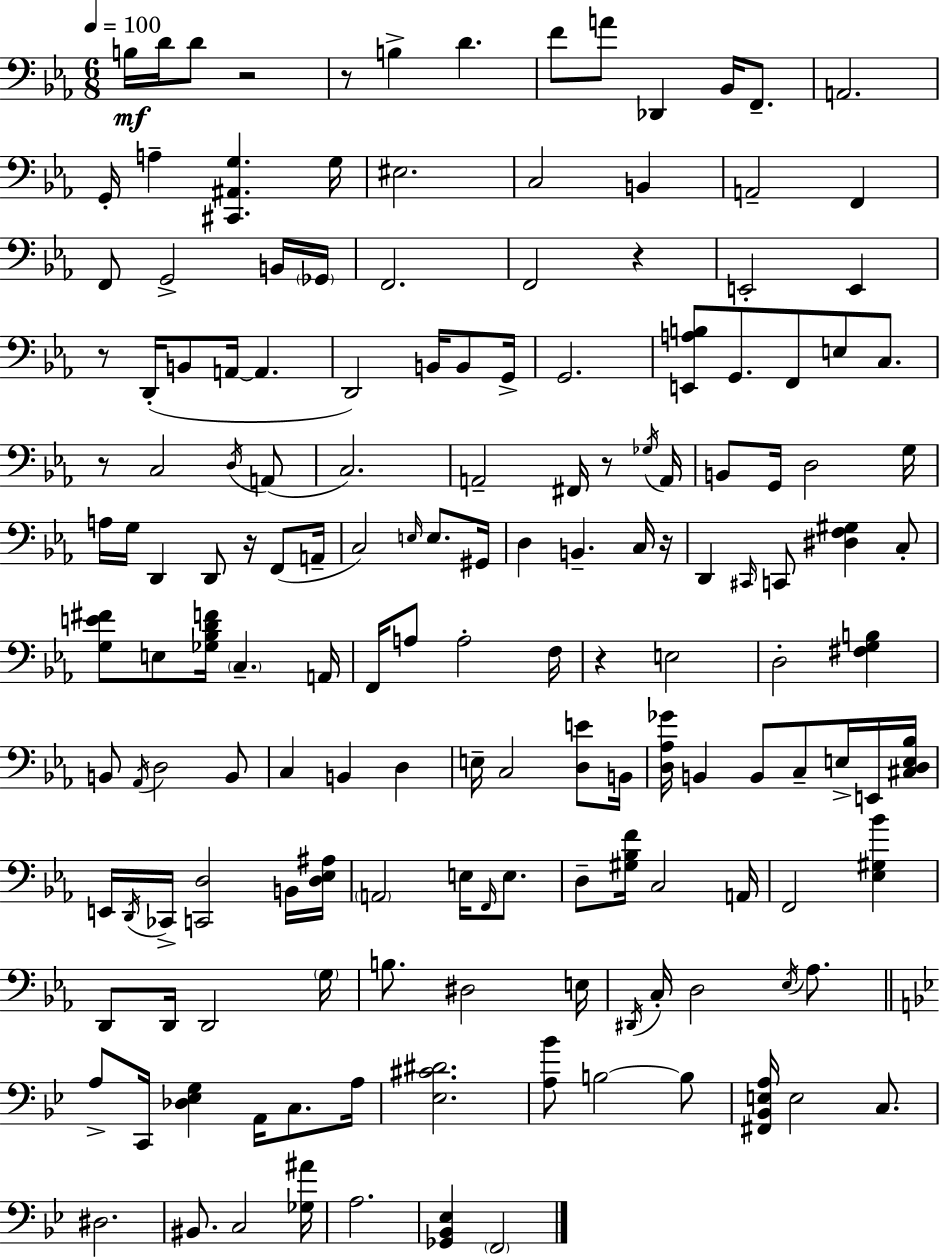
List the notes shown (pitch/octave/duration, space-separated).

B3/s D4/s D4/e R/h R/e B3/q D4/q. F4/e A4/e Db2/q Bb2/s F2/e. A2/h. G2/s A3/q [C#2,A#2,G3]/q. G3/s E#3/h. C3/h B2/q A2/h F2/q F2/e G2/h B2/s Gb2/s F2/h. F2/h R/q E2/h E2/q R/e D2/s B2/e A2/s A2/q. D2/h B2/s B2/e G2/s G2/h. [E2,A3,B3]/e G2/e. F2/e E3/e C3/e. R/e C3/h {D3/s} A2/e C3/h. A2/h F#2/s R/e {Gb3/s} A2/s B2/e G2/s D3/h G3/s A3/s G3/s D2/q D2/e R/s F2/e A2/s C3/h {E3/s} E3/e. G#2/s D3/q B2/q. C3/s R/s D2/q {C#2/s} C2/e [D#3,F3,G#3]/q C3/e [G3,E4,F#4]/e E3/e [Gb3,Bb3,D4,F4]/s C3/q. A2/s F2/s A3/e A3/h F3/s R/q E3/h D3/h [F#3,G3,B3]/q B2/e {Ab2/s} D3/h B2/e C3/q B2/q D3/q E3/s C3/h [D3,E4]/e B2/s [D3,Ab3,Gb4]/s B2/q B2/e C3/e E3/s E2/s [C#3,D3,E3,Bb3]/s E2/s {D2/s} Cb2/s [C2,D3]/h B2/s [D3,Eb3,A#3]/s A2/h E3/s {F2/s} E3/e. D3/e [G#3,Bb3,F4]/s C3/h A2/s F2/h [Eb3,G#3,Bb4]/q D2/e D2/s D2/h G3/s B3/e. D#3/h E3/s {D#2/s} C3/s D3/h {Eb3/s} Ab3/e. A3/e C2/s [Db3,Eb3,G3]/q A2/s C3/e. A3/s [Eb3,C#4,D#4]/h. [A3,Bb4]/e B3/h B3/e [F#2,Bb2,E3,A3]/s E3/h C3/e. D#3/h. B#2/e. C3/h [Gb3,A#4]/s A3/h. [Gb2,Bb2,Eb3]/q F2/h